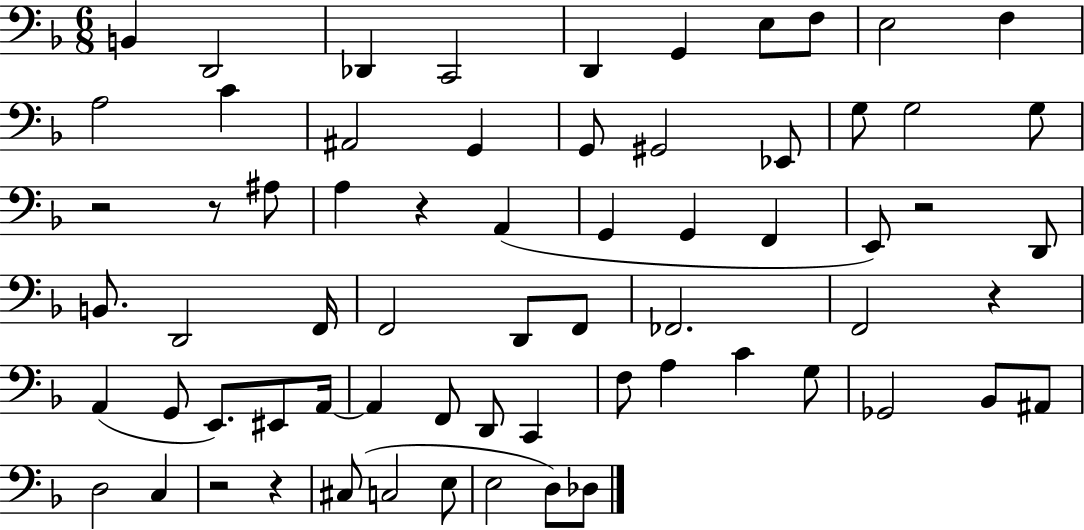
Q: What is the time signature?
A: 6/8